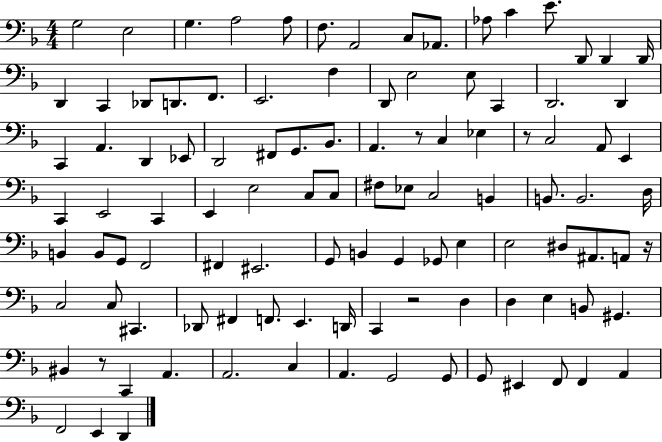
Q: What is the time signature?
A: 4/4